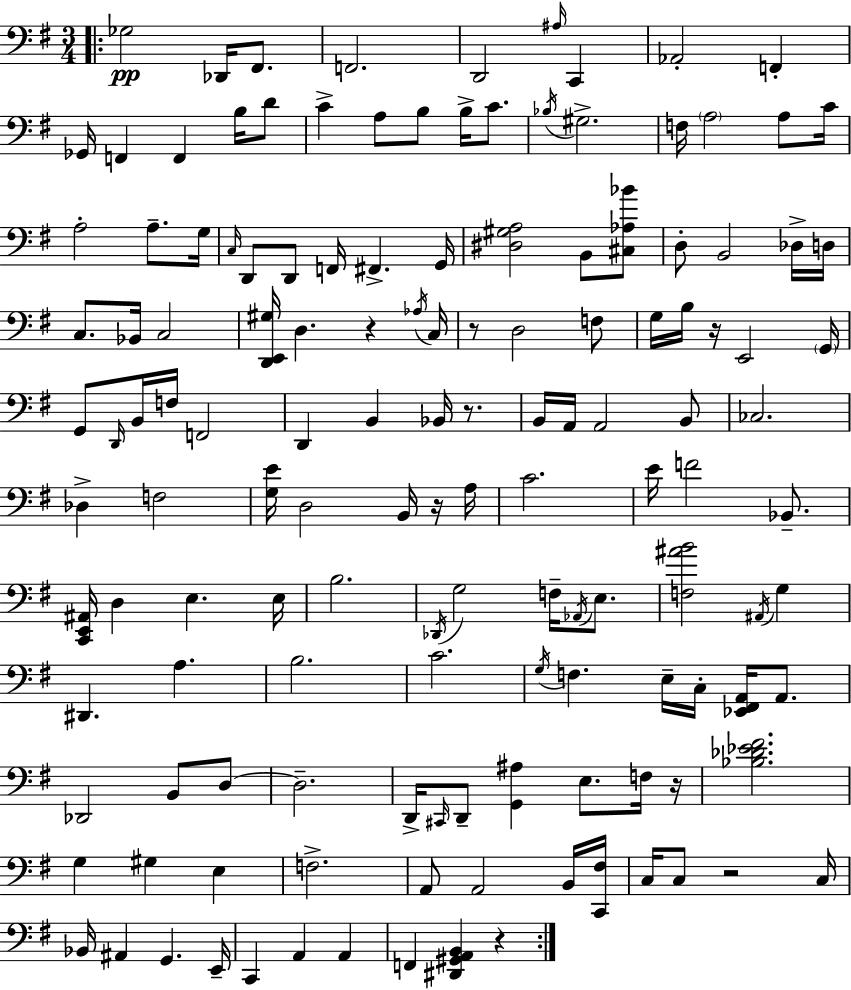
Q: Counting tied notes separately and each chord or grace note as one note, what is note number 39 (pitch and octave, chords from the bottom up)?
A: B2